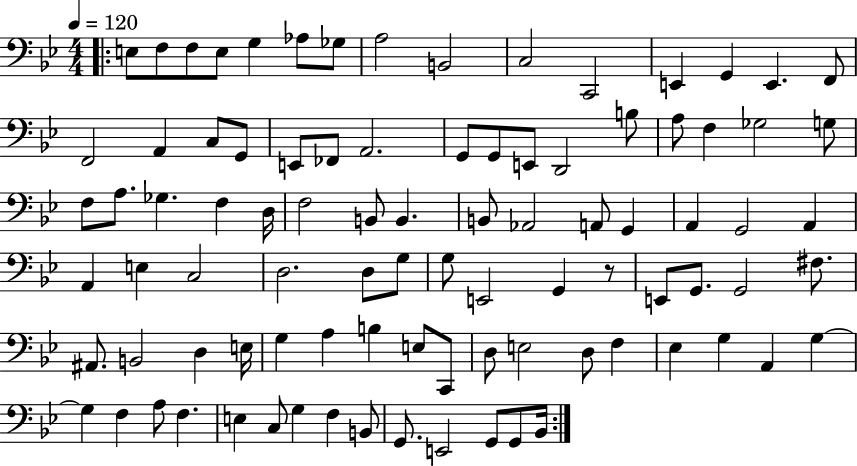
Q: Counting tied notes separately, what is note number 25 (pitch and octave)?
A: E2